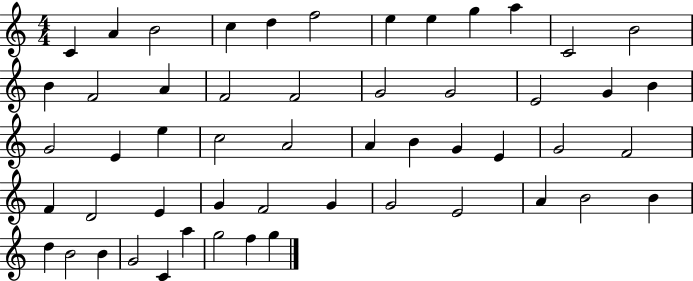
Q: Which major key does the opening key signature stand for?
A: C major